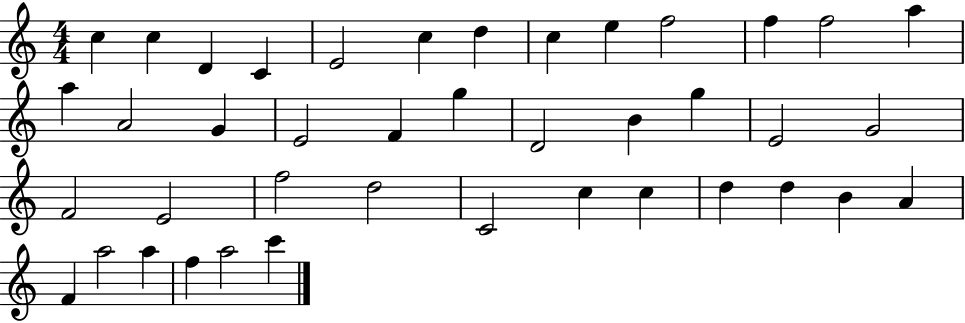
{
  \clef treble
  \numericTimeSignature
  \time 4/4
  \key c \major
  c''4 c''4 d'4 c'4 | e'2 c''4 d''4 | c''4 e''4 f''2 | f''4 f''2 a''4 | \break a''4 a'2 g'4 | e'2 f'4 g''4 | d'2 b'4 g''4 | e'2 g'2 | \break f'2 e'2 | f''2 d''2 | c'2 c''4 c''4 | d''4 d''4 b'4 a'4 | \break f'4 a''2 a''4 | f''4 a''2 c'''4 | \bar "|."
}